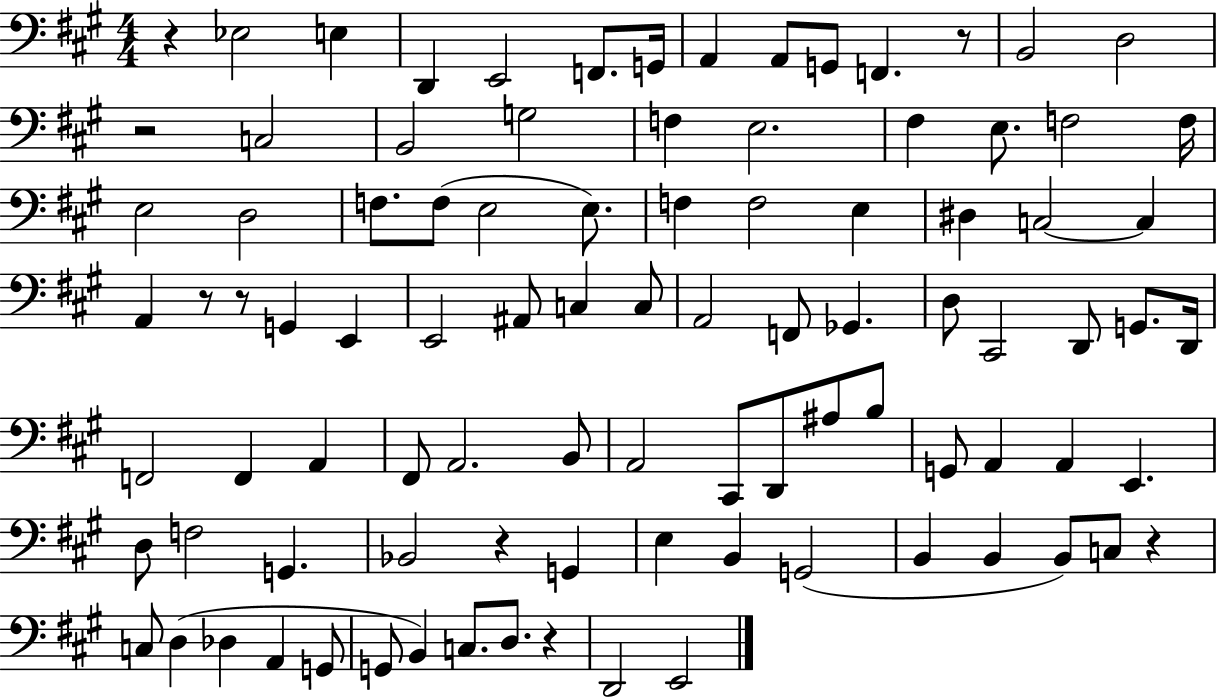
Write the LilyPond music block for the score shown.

{
  \clef bass
  \numericTimeSignature
  \time 4/4
  \key a \major
  r4 ees2 e4 | d,4 e,2 f,8. g,16 | a,4 a,8 g,8 f,4. r8 | b,2 d2 | \break r2 c2 | b,2 g2 | f4 e2. | fis4 e8. f2 f16 | \break e2 d2 | f8. f8( e2 e8.) | f4 f2 e4 | dis4 c2~ c4 | \break a,4 r8 r8 g,4 e,4 | e,2 ais,8 c4 c8 | a,2 f,8 ges,4. | d8 cis,2 d,8 g,8. d,16 | \break f,2 f,4 a,4 | fis,8 a,2. b,8 | a,2 cis,8 d,8 ais8 b8 | g,8 a,4 a,4 e,4. | \break d8 f2 g,4. | bes,2 r4 g,4 | e4 b,4 g,2( | b,4 b,4 b,8) c8 r4 | \break c8 d4( des4 a,4 g,8 | g,8 b,4) c8. d8. r4 | d,2 e,2 | \bar "|."
}